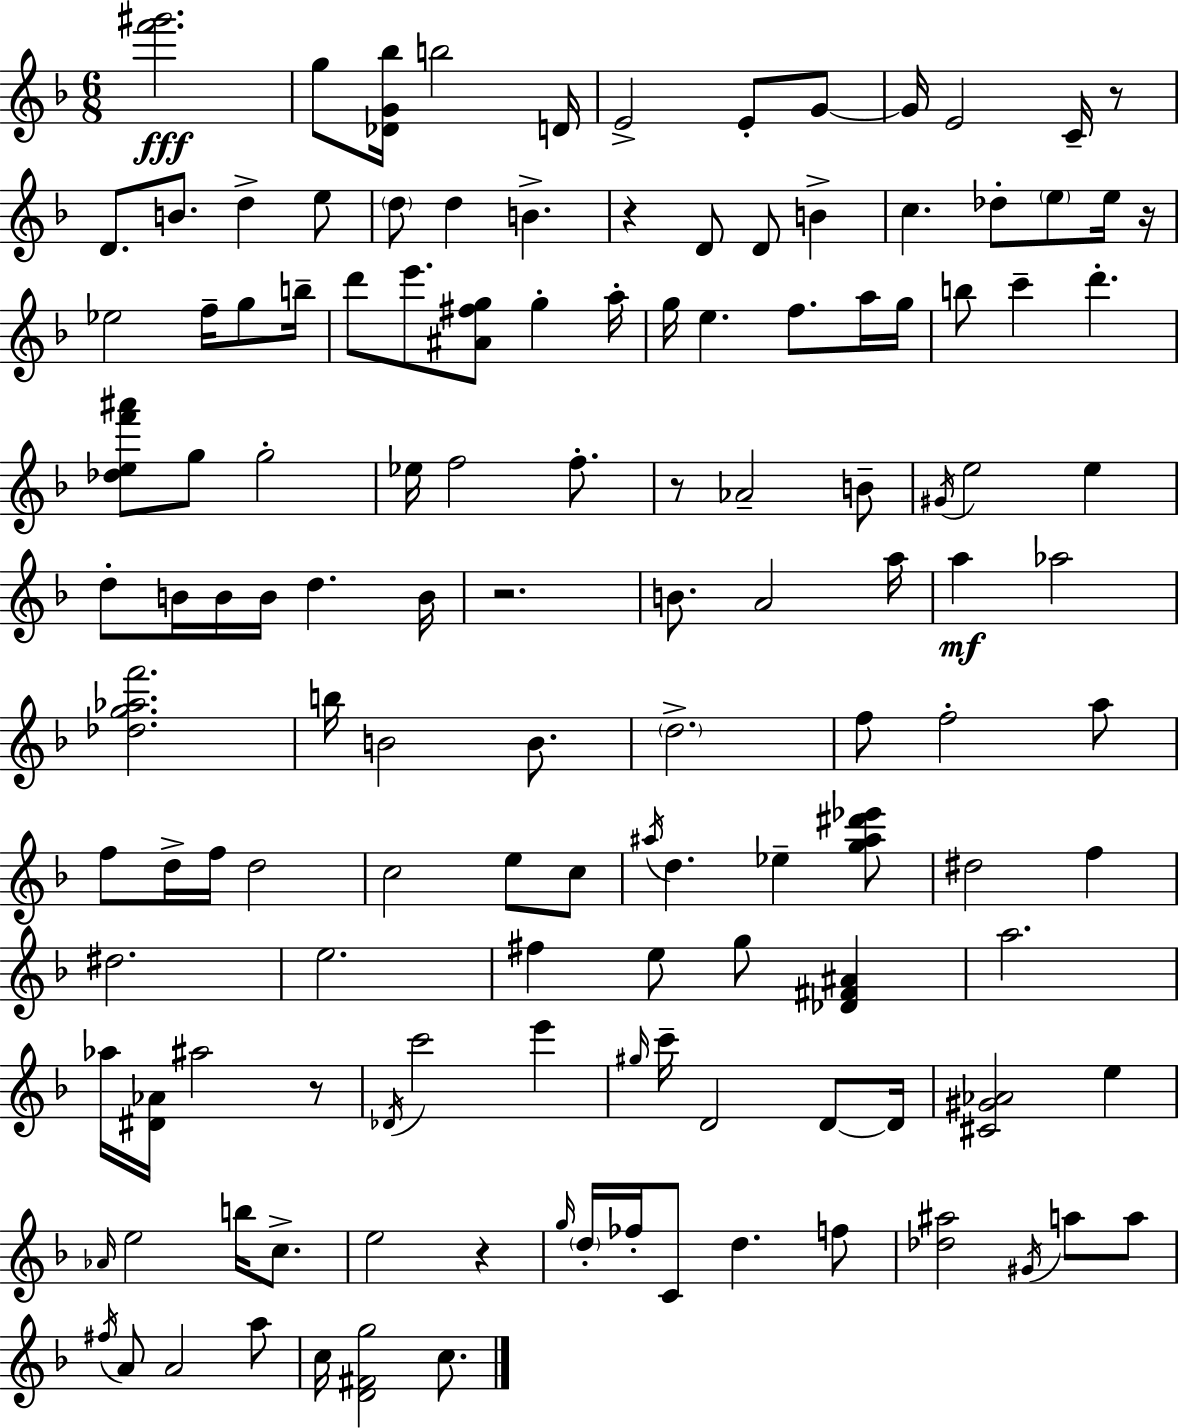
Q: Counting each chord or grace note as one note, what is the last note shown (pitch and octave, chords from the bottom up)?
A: C5